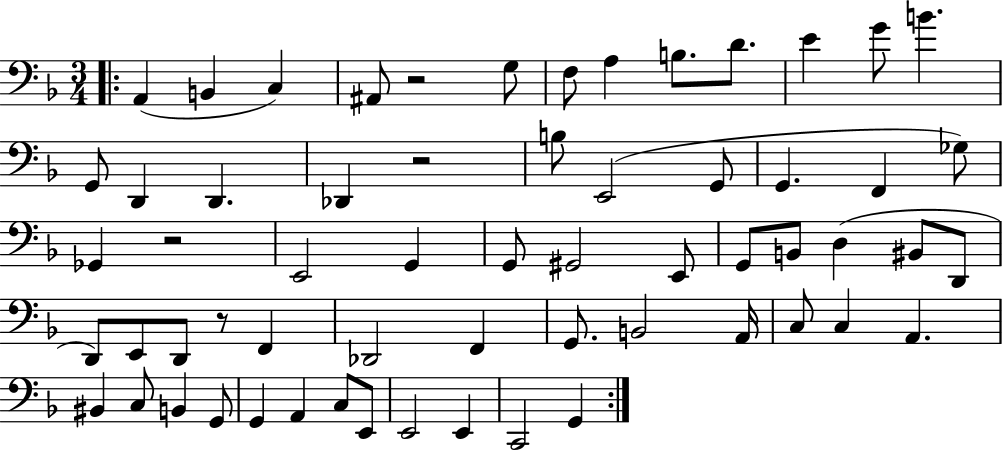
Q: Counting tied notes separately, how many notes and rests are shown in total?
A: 61